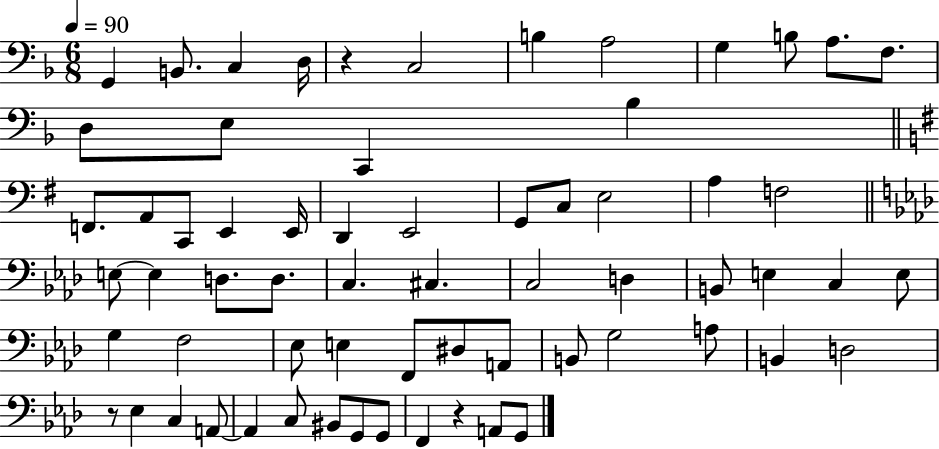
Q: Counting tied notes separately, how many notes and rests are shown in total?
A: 65